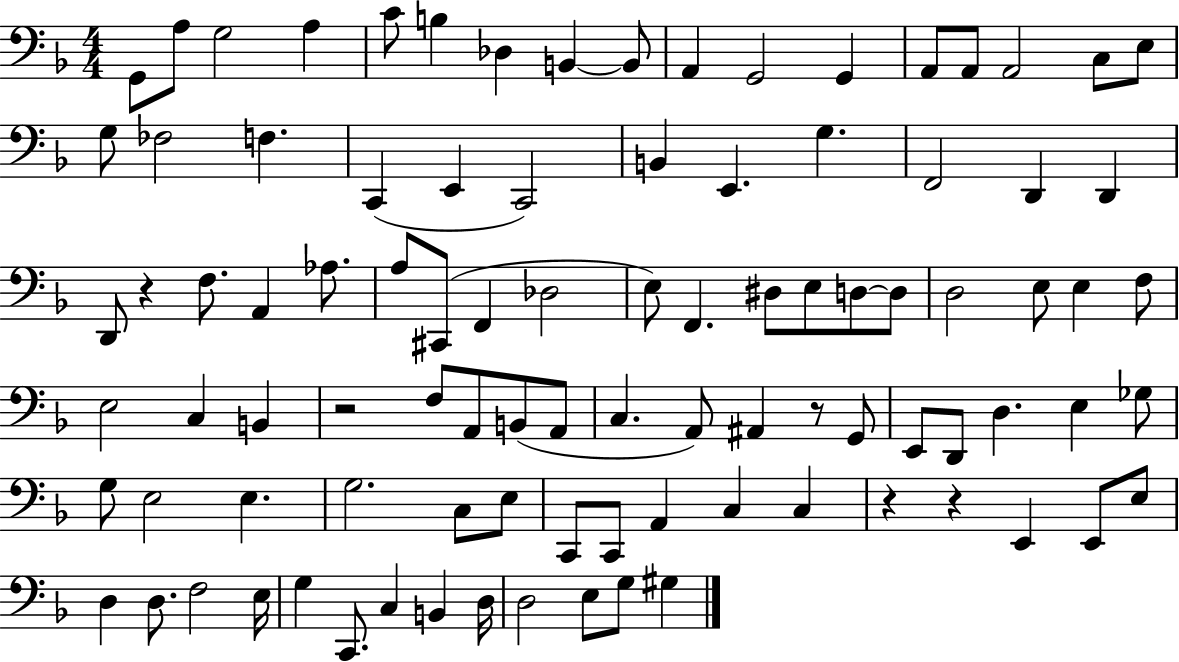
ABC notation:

X:1
T:
M:4/4
L:1/8
K:F clef=bass
G,, A, G,4 A,2 | C =B,2 _D,2 =B,,2- =B,, | A,,2 G,,4 G,,2 | A,, A,, A,,4 C, E, |
G, _F,4 =F,3 | (C,,2 E,,2 C,,4) | =B,,2 E,,3 G,3 | F,,4 D,,2 D,,2 |
D,, z2 F,3/2 A,,2 _A,3/2 | A, (^C,, F,,2 _D,4 | E,) F,,3 ^D, E, =D,- =D, | D,4 E, E,2 F, |
E,4 C,2 =B,,2 | z4 F, A,, (=B,, A,, | C,3 A,,) ^A,,2 z G,, | E,, D,, D,3 E,2 _G, |
G, E,4 E,3 | G,6 C, E, | C,, C,, A,,2 C,2 C,2 | z2 z2 E,,2 E,, E, |
D,2 D,3/2 F,4 E,/2 | G,2 C,,3/2 C,2 =B,,2 D,/2 | D,4 E, G, ^G,2 |]